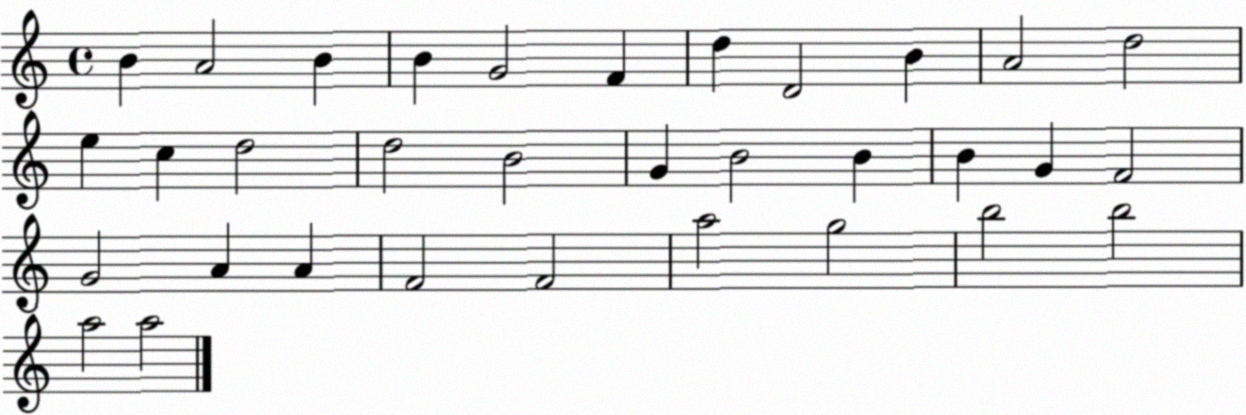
X:1
T:
M:C
L:1/8
K:C
B2 A4 B2 | B2 G4 F2 | d2 D4 B2 | A4 d4 |
e2 c2 d4 | d4 B4 | G2 B4 B2 | B2 G2 F4 |
G4 A2 A2 | F4 F4 | a4 g4 | b4 b4 |
a4 a4 |]